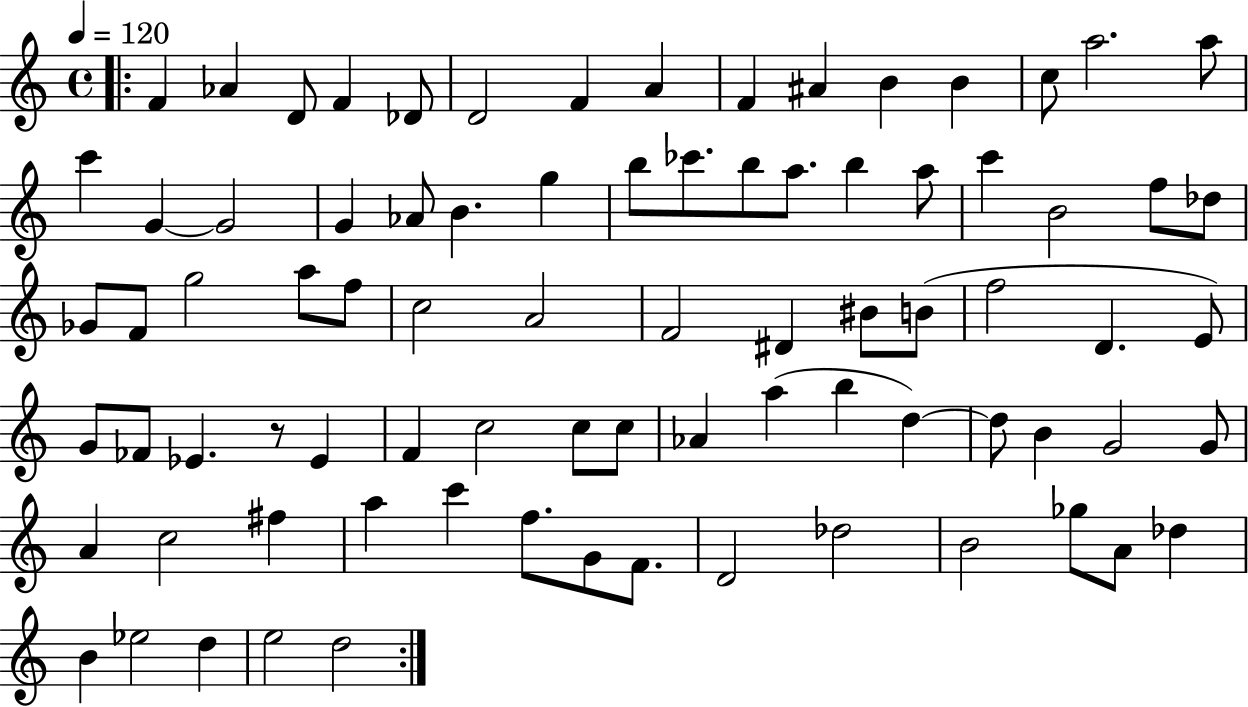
X:1
T:
M:C
L:1/8
Q:1/4=120
K:C
|: F2 _A2 D F2 _D | D4 F2 A2 | F2 ^A2 B2 B2 | c a6 a |
c'2 G2- G4 | G2 _A B3 g2 | b _c'3/2 b a3/2 b2 a | c'2 B4 f _d |
_G F =g4 a f | c4 A4 | F4 ^D2 ^B (=B | f4 D3 E) |
G _F _E3 z _E2 | F2 c4 c c | _A2 (=a2 b2 d2-) | d B2 G4 G |
A2 c4 ^f2 | a2 c'2 f3/2 G F3/2 | D4 _d4 | B4 _g A _d2 |
B2 _e4 d2 | e4 d4 :|